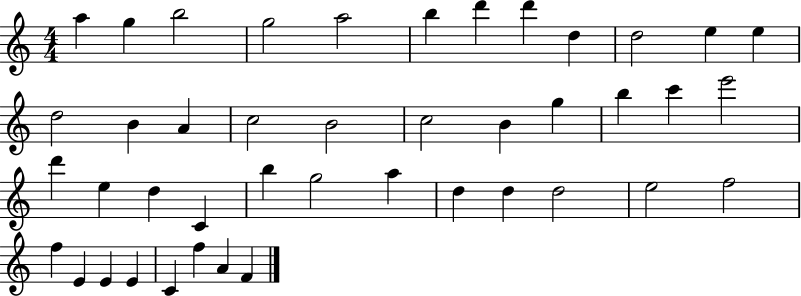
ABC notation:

X:1
T:
M:4/4
L:1/8
K:C
a2 g2 b4 | g4 a4 | b2 d'2 d'2 d2 | d4 e2 e2 |
d4 B2 A2 | c4 B4 | c4 B2 g2 | b2 c'2 e'4 |
d'2 e2 d2 C2 | b2 g4 a2 | d2 d2 d4 | e4 f4 |
f2 E2 E2 E2 | C2 f2 A2 F2 |]